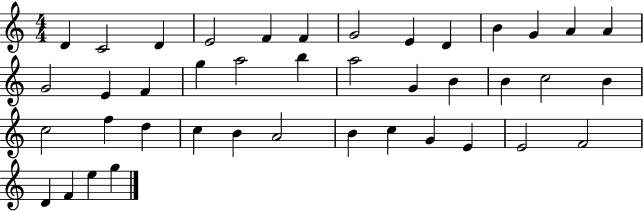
{
  \clef treble
  \numericTimeSignature
  \time 4/4
  \key c \major
  d'4 c'2 d'4 | e'2 f'4 f'4 | g'2 e'4 d'4 | b'4 g'4 a'4 a'4 | \break g'2 e'4 f'4 | g''4 a''2 b''4 | a''2 g'4 b'4 | b'4 c''2 b'4 | \break c''2 f''4 d''4 | c''4 b'4 a'2 | b'4 c''4 g'4 e'4 | e'2 f'2 | \break d'4 f'4 e''4 g''4 | \bar "|."
}